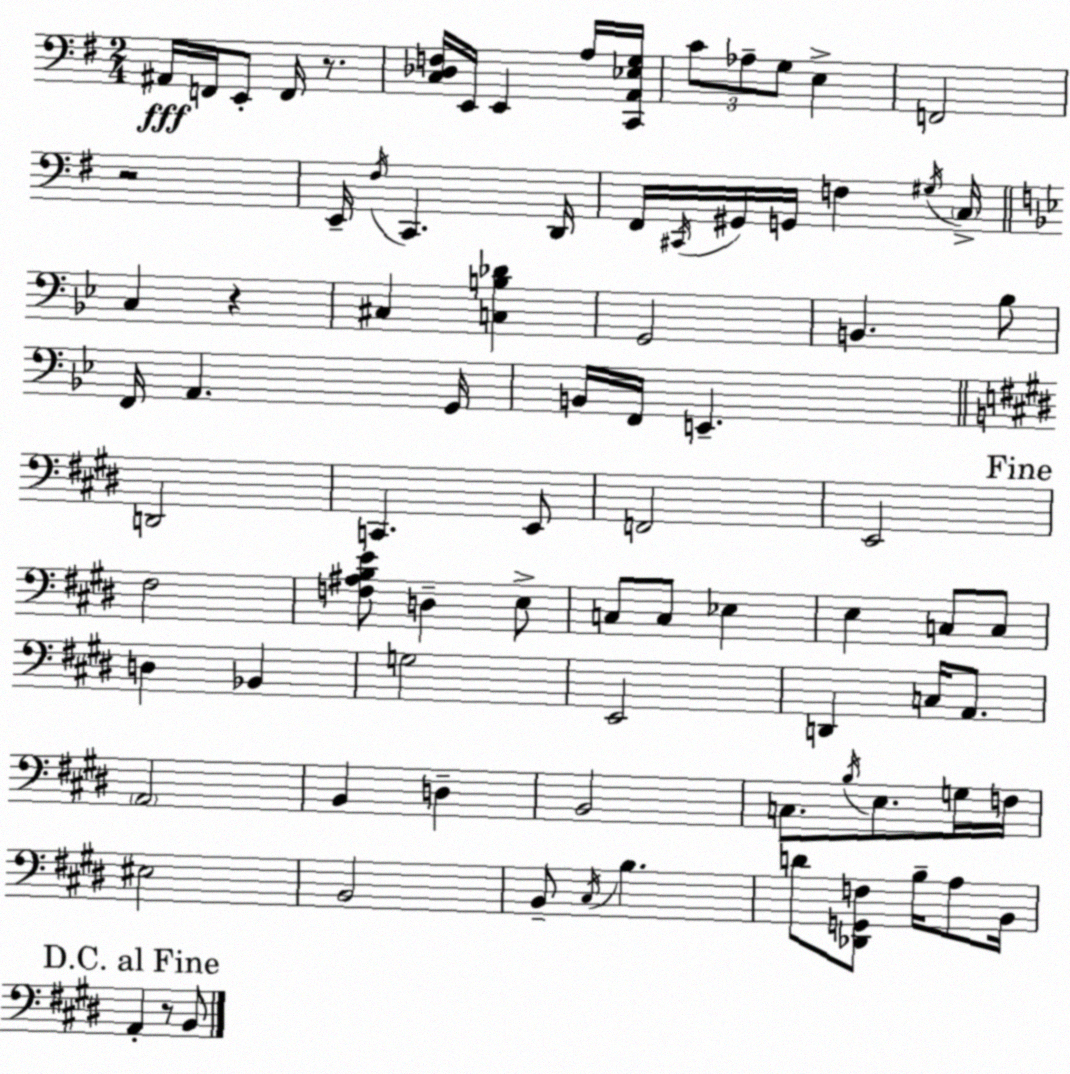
X:1
T:
M:2/4
L:1/8
K:Em clef=bass
!fff!^A,,/2 =F,,/2 .E,, =F,,/2 z3/2 | [C,_D,=F,]/2 E,,/2 E,,2 A,/2 [C,,A,,_E,G,]/2 | (3C !tenuto!_A, G, !accent!E,2 | =F,,4 |
z4 | !tenuto!E,,/2 {/F,/2} C,,3 D,,/2 | F,,/2 {/^C,,/2} ^G,,/2 =G,,/2 =F,2 {/^G,/2} !accent!=C,/2 ||
K:Bb clef=bass
C,2 z2 | ^C,2 [=C,=B,_D]2 | G,,4 | =B,,3 _B, |
F,,/2 A,,3 G,,/2 | =B,,/2 F,,/2 !tenuto!=E,,3 ||
K:E clef=bass
=D,,4 | =C,,3 E,, | =F,,4 | E,,4 "^Fine"|
F,4 | [=F,^A,B,E] !tenuto!=D,2 !accent!E, | =C, =C, _E,2 | E,2 =C, =C, |
=D,2 _B,,2 | =G,4 | E,,4 | =D,,2 =C,/2 A,,3/2 |
A,,4 | B,,2 !tenuto!=D,2 | B,,4 | =C,3/2 {/B,/2} E,3/2 =G,/2 =F,/2 |
^E,4 | B,,4 | !tenuto!B,, {/C,/2} B,3 | =D [_D,,=G,,=F,] !tenuto!B,/2 A, B,,/2 |
.A,,2 z B,, "^D.C. al Fine"|]